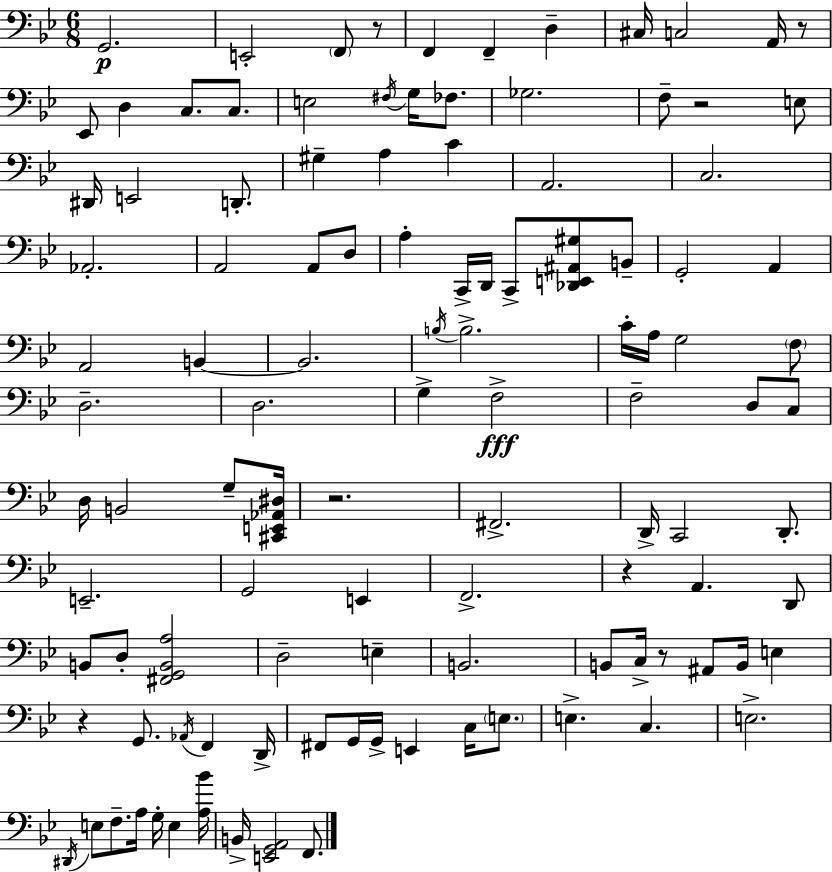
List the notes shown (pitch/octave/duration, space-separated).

G2/h. E2/h F2/e R/e F2/q F2/q D3/q C#3/s C3/h A2/s R/e Eb2/e D3/q C3/e. C3/e. E3/h {F#3/s} G3/s Fb3/e. Gb3/h. F3/e R/h E3/e D#2/s E2/h D2/e. G#3/q A3/q C4/q A2/h. C3/h. Ab2/h. A2/h A2/e D3/e A3/q C2/s D2/s C2/e [Db2,E2,A#2,G#3]/e B2/e G2/h A2/q A2/h B2/q B2/h. {B3/s} B3/h. C4/s A3/s G3/h F3/e D3/h. D3/h. G3/q F3/h F3/h D3/e C3/e D3/s B2/h G3/e [C#2,E2,Ab2,D#3]/s R/h. F#2/h. D2/s C2/h D2/e. E2/h. G2/h E2/q F2/h. R/q A2/q. D2/e B2/e D3/e [F#2,G2,B2,A3]/h D3/h E3/q B2/h. B2/e C3/s R/e A#2/e B2/s E3/q R/q G2/e. {Ab2/s} F2/q D2/s F#2/e G2/s G2/s E2/q C3/s E3/e. E3/q. C3/q. E3/h. {D#2/s} E3/e F3/e. A3/s G3/s E3/q [A3,Bb4]/s B2/s [E2,G2,A2]/h F2/e.